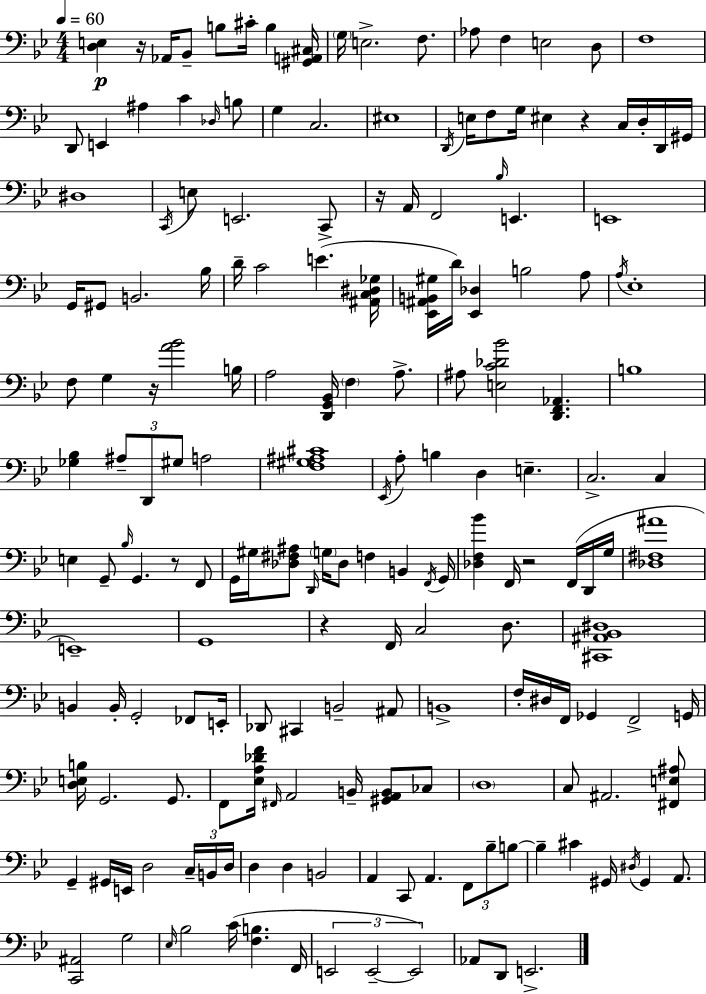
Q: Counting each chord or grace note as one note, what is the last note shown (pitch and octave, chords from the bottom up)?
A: E2